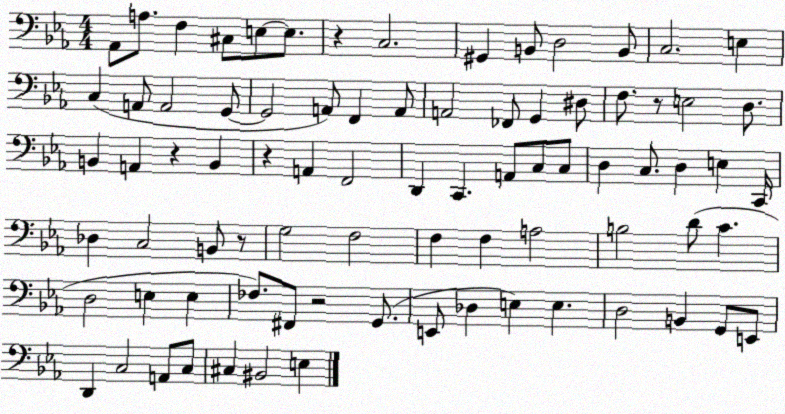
X:1
T:
M:4/4
L:1/8
K:Eb clef=bass
A,, =A,3/2 F,2 ^C, =E,- =E,3/2 | z2 C,6 | ^G,,2 =B,, D,4 =B,, | C,6 =E,2 |
(C,2 =A,, =A,,4 G,,- | G,,4 =A,,) F,,2 =A,, | =A,,4 _F,, G,,2 ^D, | F,3/2 z =E,4 D,3/2 |
=B,,2 =A,,2 z2 =B,,2 | z2 =A,,2 F,,4 | D,,2 C,,3 =A,, C, C, | D,2 C,3/2 D,2 =E,2 C,,/2 |
_D,2 C,4 =B,, z | G,4 F,4 | F,2 F,2 =A,4 | =B,4 (D C3 |
D,4 =E,2 =E,2 | _F,3/2) ^F,, z4 (G,,3/2 | =E,, _D,2 =E,2) =E,3 | D,4 =B,,2 G,, =E,, |
D,,2 C,4 =A,, C, | ^C,2 ^B,,4 =E,2 |]